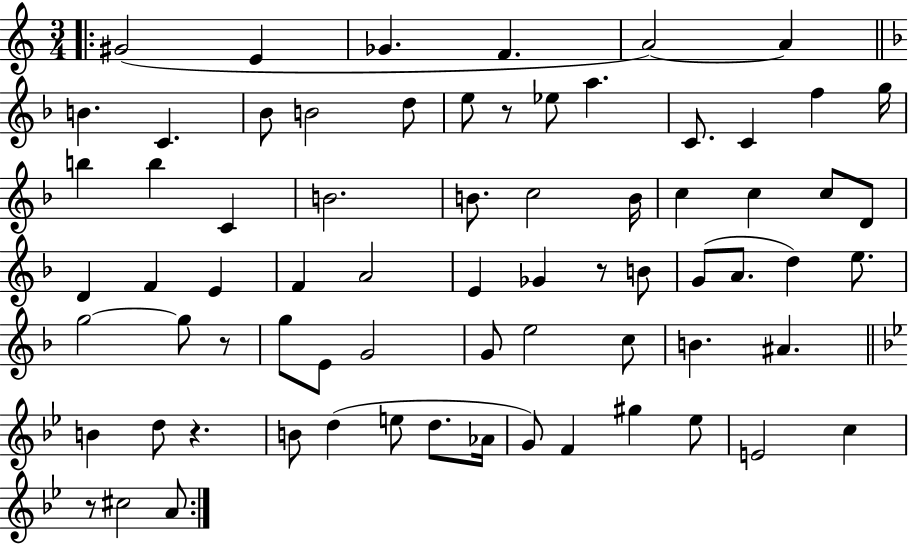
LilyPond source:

{
  \clef treble
  \numericTimeSignature
  \time 3/4
  \key c \major
  \repeat volta 2 { \bar ".|:" gis'2( e'4 | ges'4. f'4. | a'2~) a'4 | \bar "||" \break \key f \major b'4. c'4. | bes'8 b'2 d''8 | e''8 r8 ees''8 a''4. | c'8. c'4 f''4 g''16 | \break b''4 b''4 c'4 | b'2. | b'8. c''2 b'16 | c''4 c''4 c''8 d'8 | \break d'4 f'4 e'4 | f'4 a'2 | e'4 ges'4 r8 b'8 | g'8( a'8. d''4) e''8. | \break g''2~ g''8 r8 | g''8 e'8 g'2 | g'8 e''2 c''8 | b'4. ais'4. | \break \bar "||" \break \key bes \major b'4 d''8 r4. | b'8 d''4( e''8 d''8. aes'16 | g'8) f'4 gis''4 ees''8 | e'2 c''4 | \break r8 cis''2 a'8 | }
}